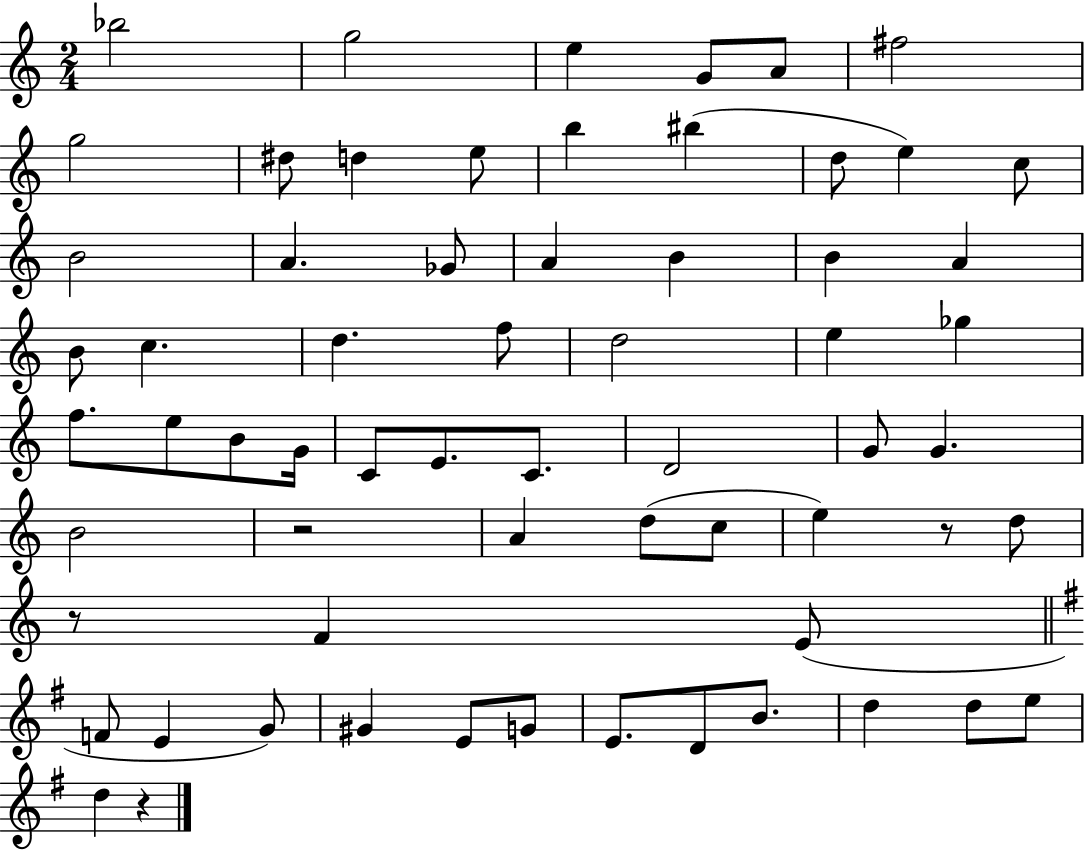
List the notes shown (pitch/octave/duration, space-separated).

Bb5/h G5/h E5/q G4/e A4/e F#5/h G5/h D#5/e D5/q E5/e B5/q B#5/q D5/e E5/q C5/e B4/h A4/q. Gb4/e A4/q B4/q B4/q A4/q B4/e C5/q. D5/q. F5/e D5/h E5/q Gb5/q F5/e. E5/e B4/e G4/s C4/e E4/e. C4/e. D4/h G4/e G4/q. B4/h R/h A4/q D5/e C5/e E5/q R/e D5/e R/e F4/q E4/e F4/e E4/q G4/e G#4/q E4/e G4/e E4/e. D4/e B4/e. D5/q D5/e E5/e D5/q R/q